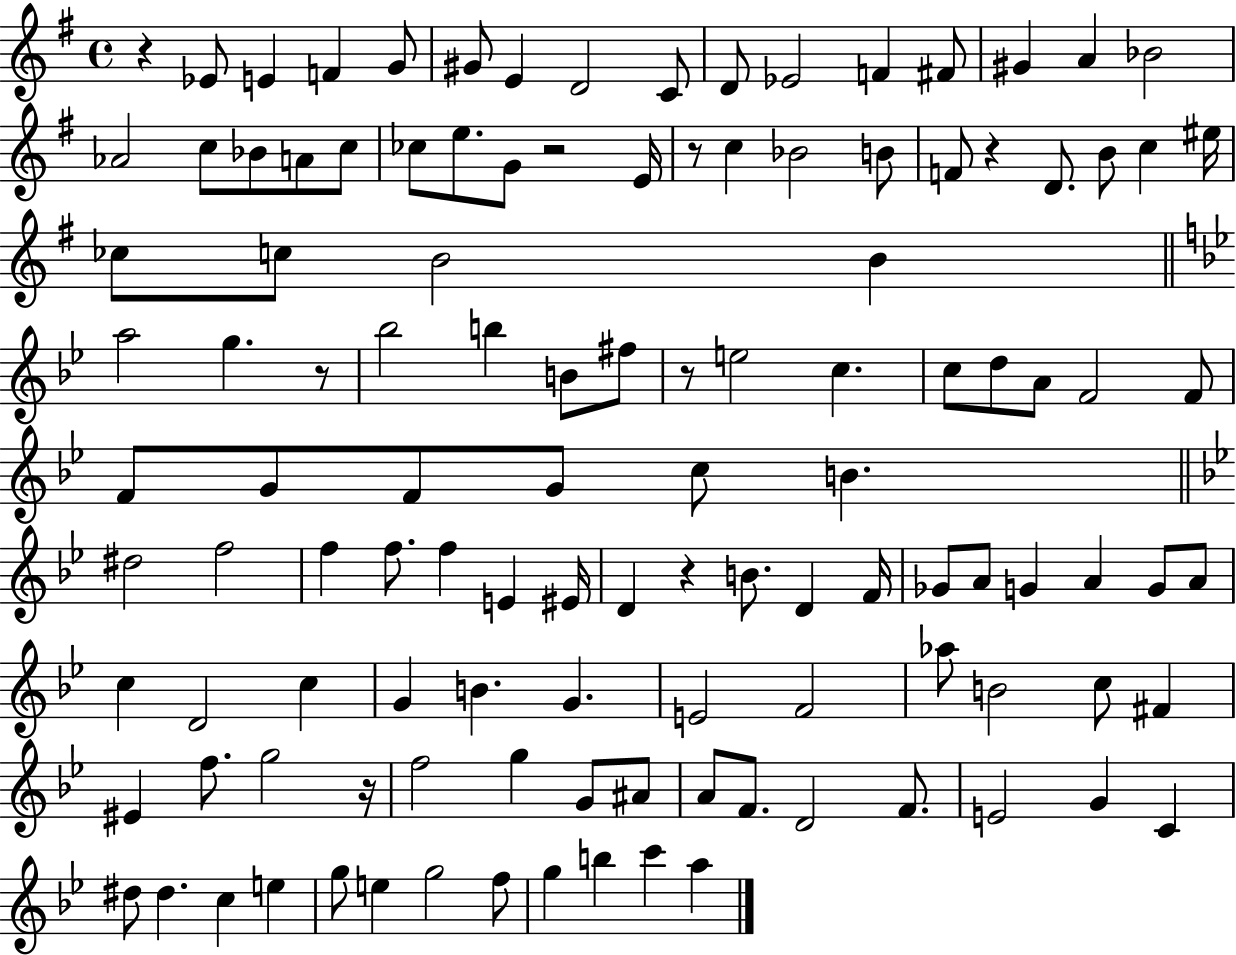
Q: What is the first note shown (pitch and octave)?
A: Eb4